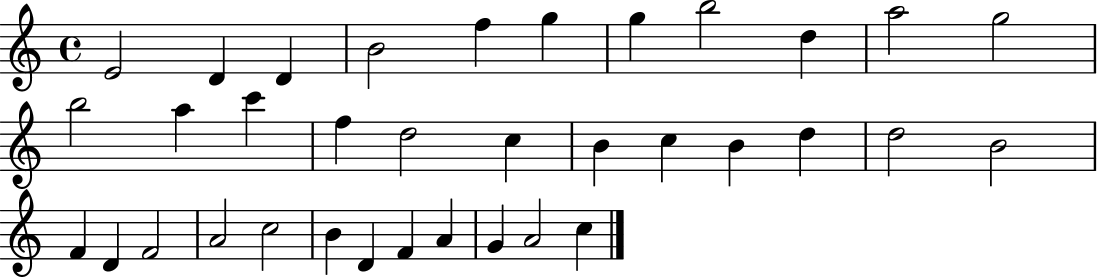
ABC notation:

X:1
T:
M:C
L:1/8
K:C
E4 D2 D2 | B4 f2 g2 | g2 b4 d2 | a4 g4 |
b4 a2 c'2 | f2 d4 c2 | B2 c2 B2 d2 | d4 B4 |
F2 D2 F4 | A4 c4 | B2 D2 F2 A2 | G2 A4 c2 |]